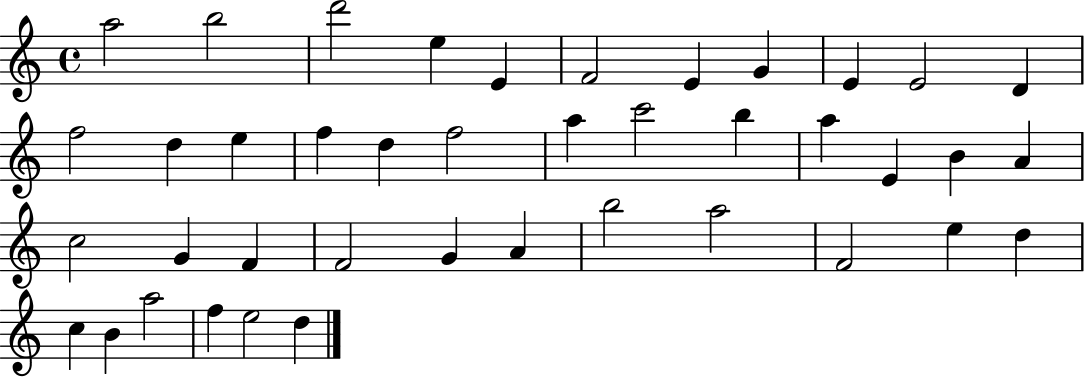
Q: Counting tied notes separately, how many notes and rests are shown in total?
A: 41